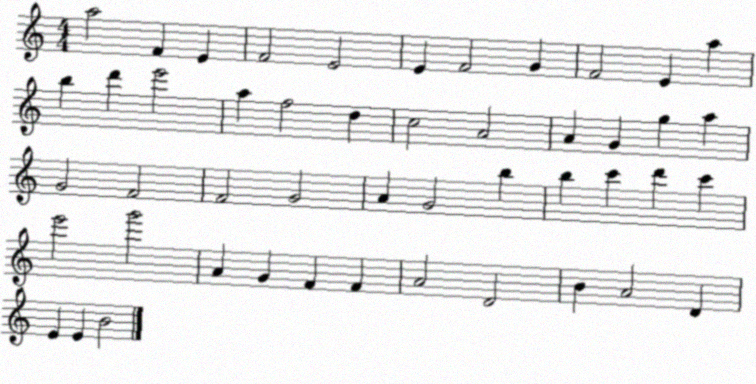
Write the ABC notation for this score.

X:1
T:
M:4/4
L:1/8
K:C
a4 F2 E2 | F4 E4 | E2 F4 G2 | F4 E2 a2 |
b2 d'2 e'4 | a2 f4 d2 | c4 A4 | A2 G2 g2 a2 |
G4 F4 | F4 G4 | A2 G4 b2 | b2 c'2 d'2 c'2 |
e'4 g'4 | A2 G2 F2 F2 | A4 D4 | B2 A4 D2 |
E2 E2 B4 |]